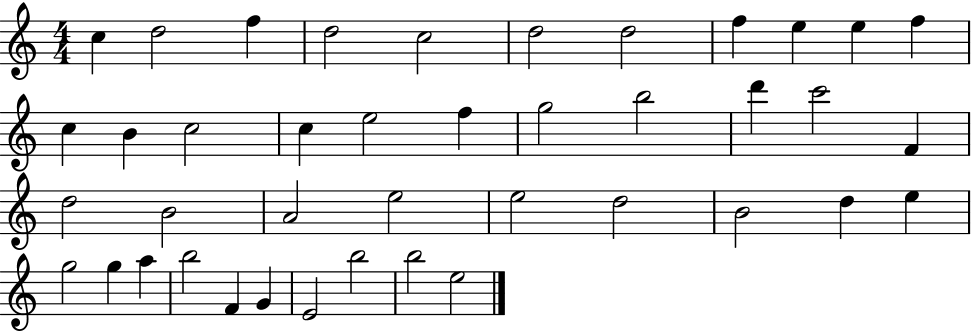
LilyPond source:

{
  \clef treble
  \numericTimeSignature
  \time 4/4
  \key c \major
  c''4 d''2 f''4 | d''2 c''2 | d''2 d''2 | f''4 e''4 e''4 f''4 | \break c''4 b'4 c''2 | c''4 e''2 f''4 | g''2 b''2 | d'''4 c'''2 f'4 | \break d''2 b'2 | a'2 e''2 | e''2 d''2 | b'2 d''4 e''4 | \break g''2 g''4 a''4 | b''2 f'4 g'4 | e'2 b''2 | b''2 e''2 | \break \bar "|."
}